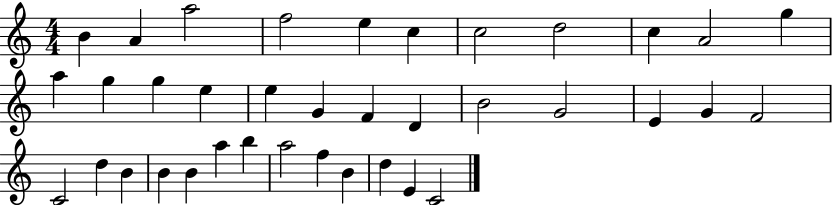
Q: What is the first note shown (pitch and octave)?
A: B4